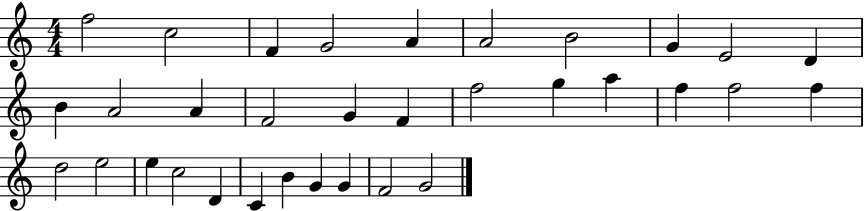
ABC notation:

X:1
T:
M:4/4
L:1/8
K:C
f4 c4 | F2 G4 A2 | A4 B4 | G2 E4 D2 |
B2 A4 A2 | F4 G2 F2 | f4 g2 a2 | f2 f4 f2 |
d4 e4 | e2 c4 D2 | C2 B2 G2 G2 | F4 G4 |]